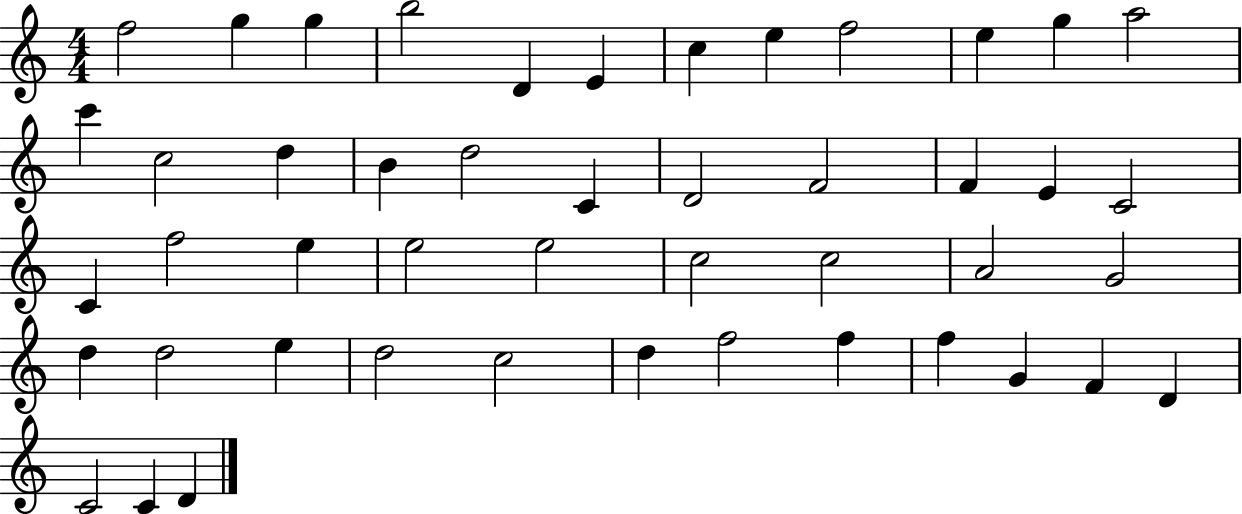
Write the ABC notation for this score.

X:1
T:
M:4/4
L:1/8
K:C
f4 g2 g2 | b4 D2 E2 | c2 e2 f4 | e2 g2 a4 |
c'2 c4 d2 | B2 d4 C2 | D4 F4 | F2 E2 C4 |
C2 f4 e2 | e4 e4 | c4 c4 | A4 G4 |
d2 d4 e2 | d4 c4 | d2 f4 f2 | f2 G2 F2 D2 |
C4 C2 D2 |]